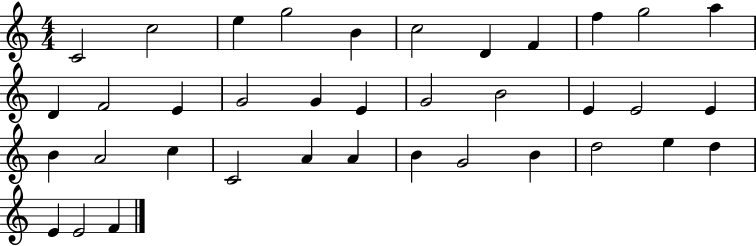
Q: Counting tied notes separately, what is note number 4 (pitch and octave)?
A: G5